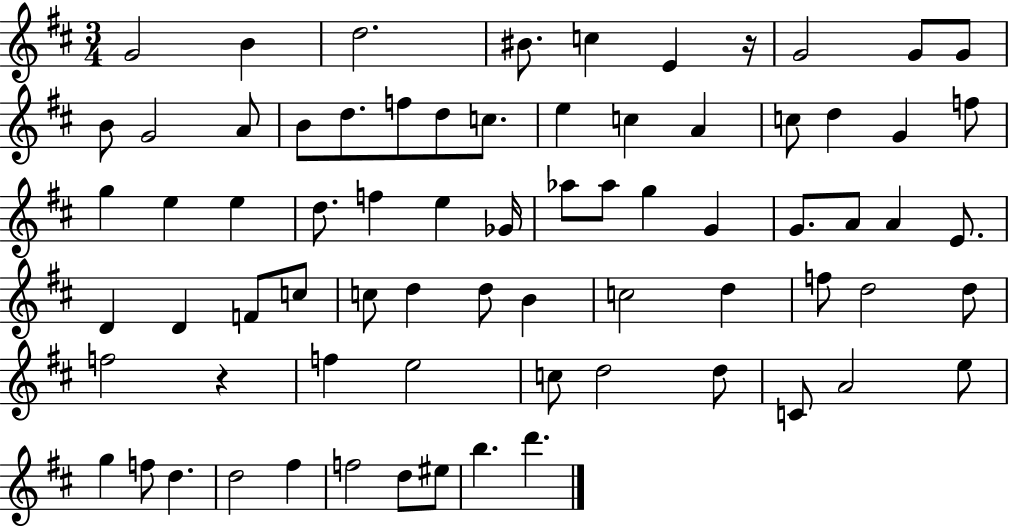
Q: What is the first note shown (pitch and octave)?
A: G4